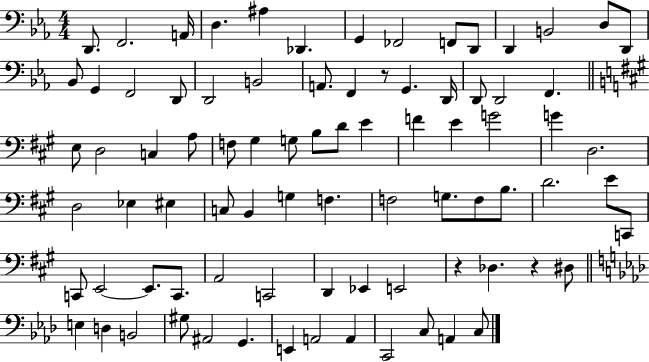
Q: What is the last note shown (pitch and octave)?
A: C3